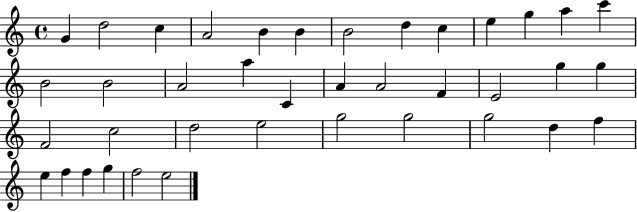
{
  \clef treble
  \time 4/4
  \defaultTimeSignature
  \key c \major
  g'4 d''2 c''4 | a'2 b'4 b'4 | b'2 d''4 c''4 | e''4 g''4 a''4 c'''4 | \break b'2 b'2 | a'2 a''4 c'4 | a'4 a'2 f'4 | e'2 g''4 g''4 | \break f'2 c''2 | d''2 e''2 | g''2 g''2 | g''2 d''4 f''4 | \break e''4 f''4 f''4 g''4 | f''2 e''2 | \bar "|."
}